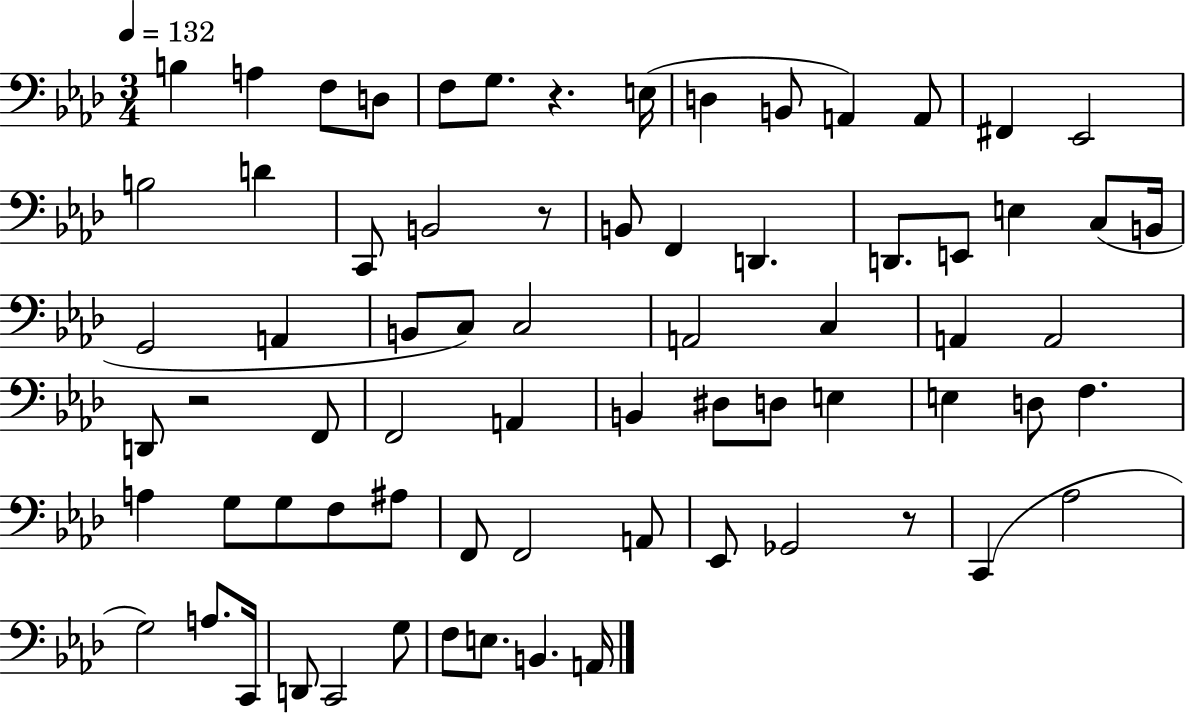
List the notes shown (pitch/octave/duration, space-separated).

B3/q A3/q F3/e D3/e F3/e G3/e. R/q. E3/s D3/q B2/e A2/q A2/e F#2/q Eb2/h B3/h D4/q C2/e B2/h R/e B2/e F2/q D2/q. D2/e. E2/e E3/q C3/e B2/s G2/h A2/q B2/e C3/e C3/h A2/h C3/q A2/q A2/h D2/e R/h F2/e F2/h A2/q B2/q D#3/e D3/e E3/q E3/q D3/e F3/q. A3/q G3/e G3/e F3/e A#3/e F2/e F2/h A2/e Eb2/e Gb2/h R/e C2/q Ab3/h G3/h A3/e. C2/s D2/e C2/h G3/e F3/e E3/e. B2/q. A2/s